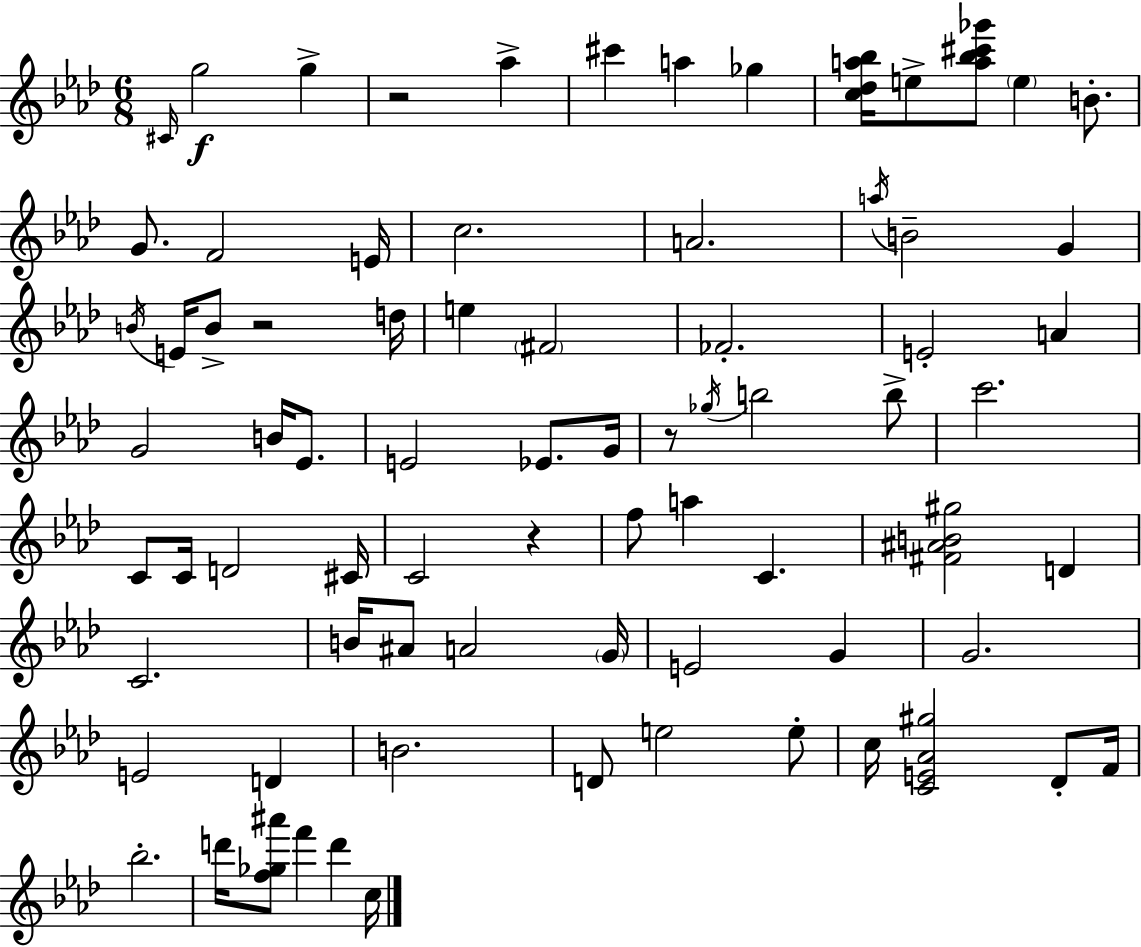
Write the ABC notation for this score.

X:1
T:
M:6/8
L:1/8
K:Ab
{^C/2} !f!g4 !accent!g2 | z4 !accent!a2 | ^c'2 =a2 _g2 | [cd=ab]/2 !accent!=e [=ab^c'_g'] =e2 .=B3/2 |
G3/2 F4 =E/2 | c6 | =A6 | {/=a/2} !tenuto!=B4 G2 |
{/=B/2} =E/2 !accent!=B z4 =d/2 | =e2 ^F4 | ._F6 | .=E4 =A2 |
G4 =B/2 E3/2 | =E4 _E3/2 G/2 | z {/_g/2} =b4 !accent!=b | c'6 |
C C/2 =D4 ^C/2 | C4 z2 | f =a2 C3 | [^F^A=B^g]4 =D2 |
C6 | =B/2 ^A =A4 G/2 | =E4 G2 | G6 |
=E4 =D2 | =B6 | =D =e4 .=e | c/2 [C=EA^g]4 .D F/2 |
.b6 | =d'/2 [f_g^a'] f'2 =d'2 c/2 |]